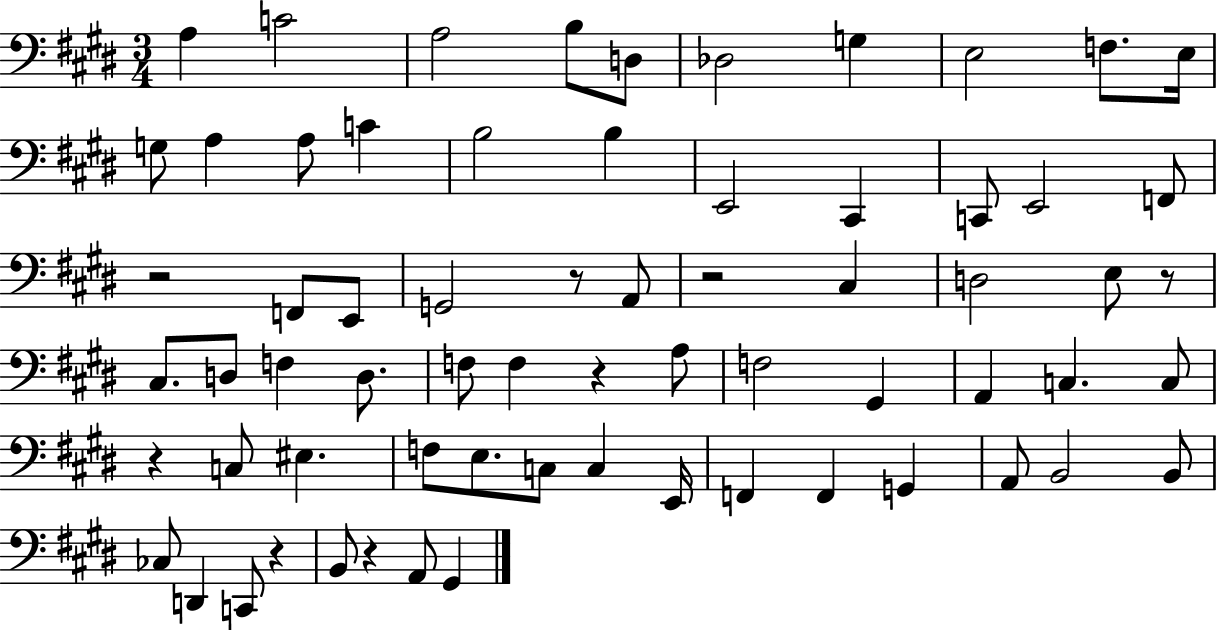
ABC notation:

X:1
T:
M:3/4
L:1/8
K:E clef=bass
A,2 =C4 | A,4 B, =D, | _D,4 =G,2 | E,4 =F,3/2 E,/2 |
=G, A,2 A, =C2 | B,4 B,2 | E,,4 C,,2 | =C,, E,,4 =F,, |
z4 =F,, E,, | =G,,4 z A,, | z4 C,2 | =D,4 E, z |
C,3/2 =D, =F,2 =D,3/2 | =F, =F,2 z2 A, | =F,4 G,,2 | A,,2 =C,3 =C, |
z2 =C, ^E,3 | =F, E,3/2 =C, =C,2 E,,/2 | =F,,2 =F,,2 =G,,2 | A,, B,,4 B,, |
_C, =D,,2 =C,, z2 | B,, z2 A,, G,,2 |]